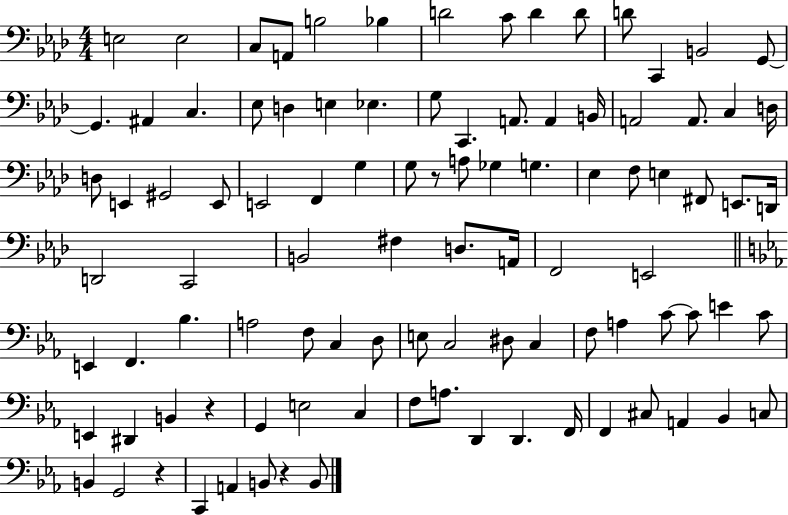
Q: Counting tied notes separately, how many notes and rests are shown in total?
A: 98